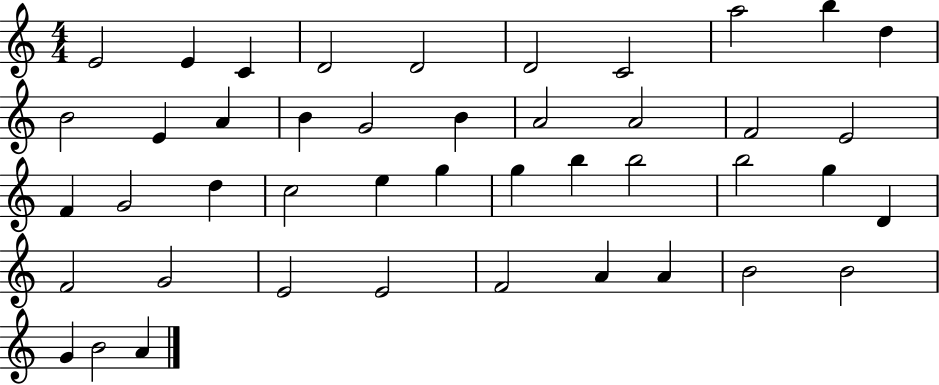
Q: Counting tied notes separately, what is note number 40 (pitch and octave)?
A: B4